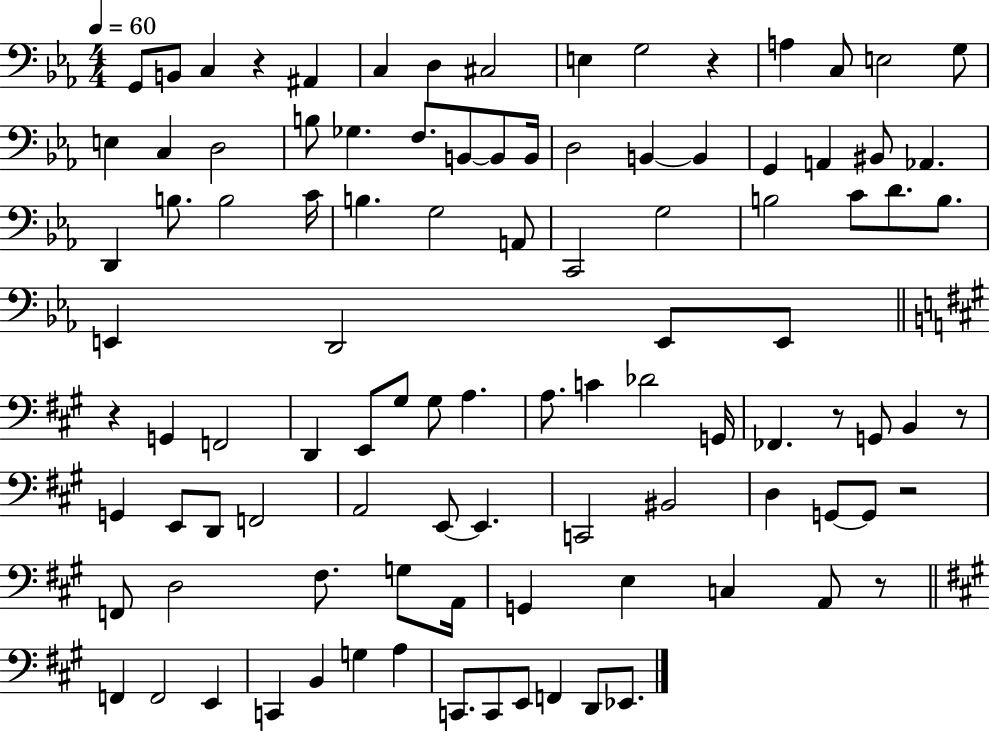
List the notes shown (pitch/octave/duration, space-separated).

G2/e B2/e C3/q R/q A#2/q C3/q D3/q C#3/h E3/q G3/h R/q A3/q C3/e E3/h G3/e E3/q C3/q D3/h B3/e Gb3/q. F3/e. B2/e B2/e B2/s D3/h B2/q B2/q G2/q A2/q B#2/e Ab2/q. D2/q B3/e. B3/h C4/s B3/q. G3/h A2/e C2/h G3/h B3/h C4/e D4/e. B3/e. E2/q D2/h E2/e E2/e R/q G2/q F2/h D2/q E2/e G#3/e G#3/e A3/q. A3/e. C4/q Db4/h G2/s Fb2/q. R/e G2/e B2/q R/e G2/q E2/e D2/e F2/h A2/h E2/e E2/q. C2/h B#2/h D3/q G2/e G2/e R/h F2/e D3/h F#3/e. G3/e A2/s G2/q E3/q C3/q A2/e R/e F2/q F2/h E2/q C2/q B2/q G3/q A3/q C2/e. C2/e E2/e F2/q D2/e Eb2/e.